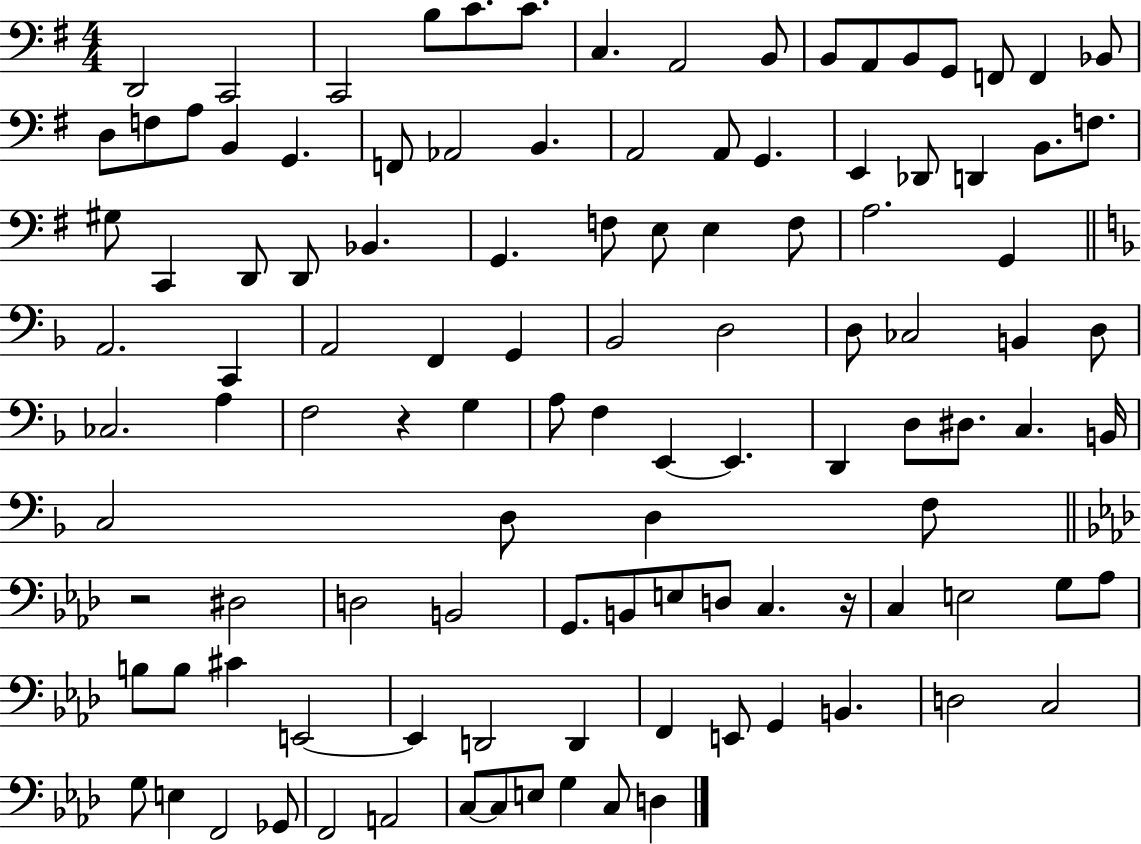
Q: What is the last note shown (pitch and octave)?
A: D3